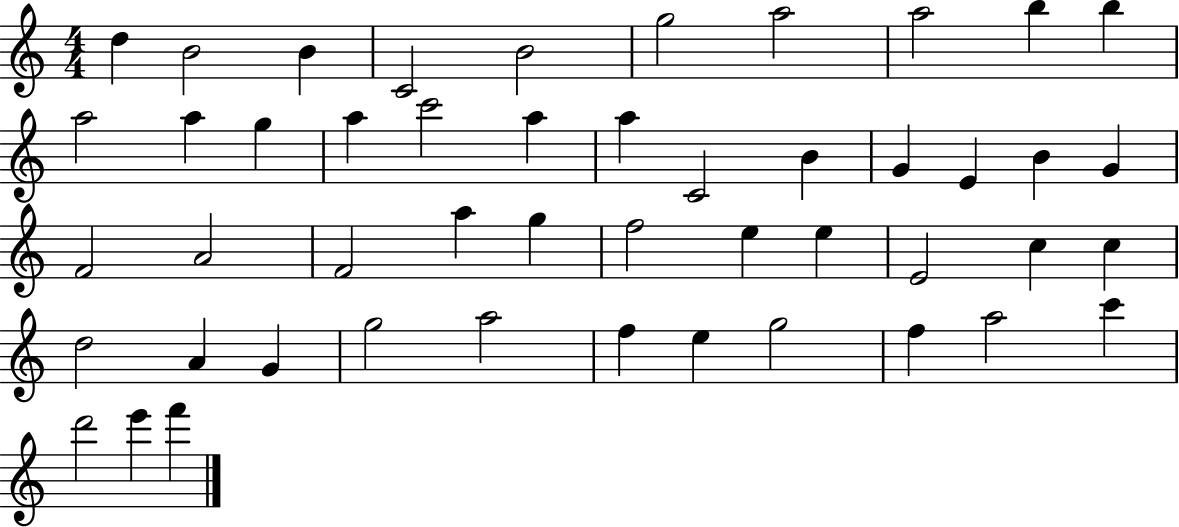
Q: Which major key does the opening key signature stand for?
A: C major